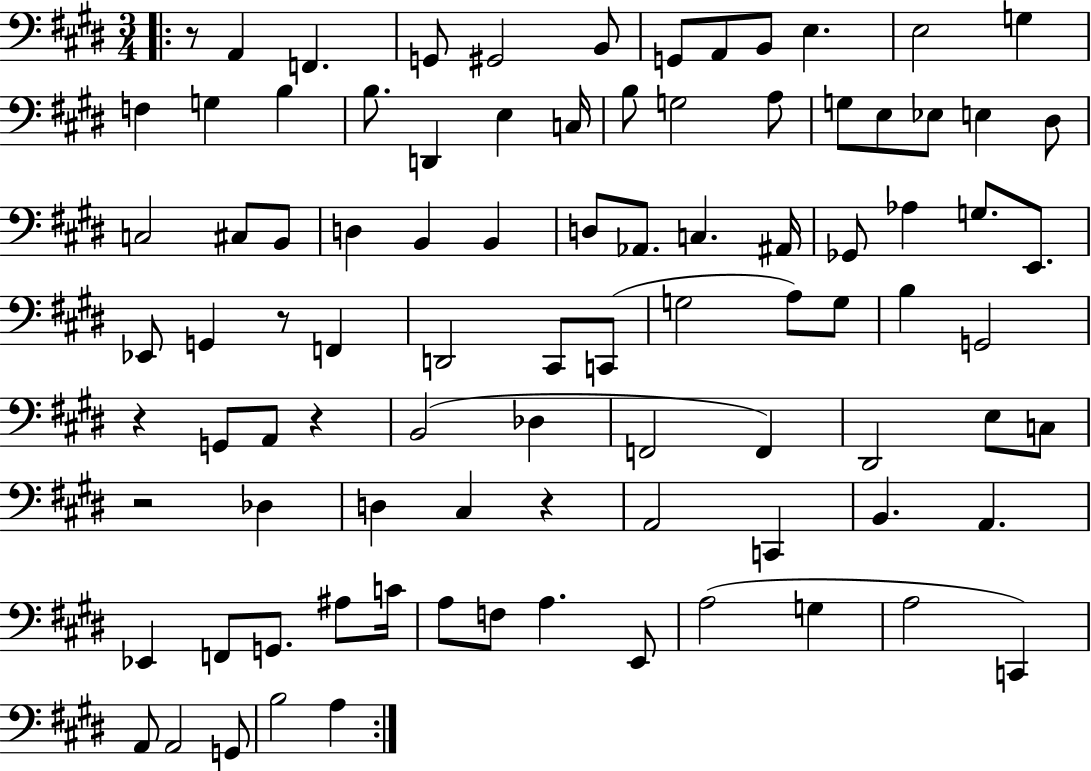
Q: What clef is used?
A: bass